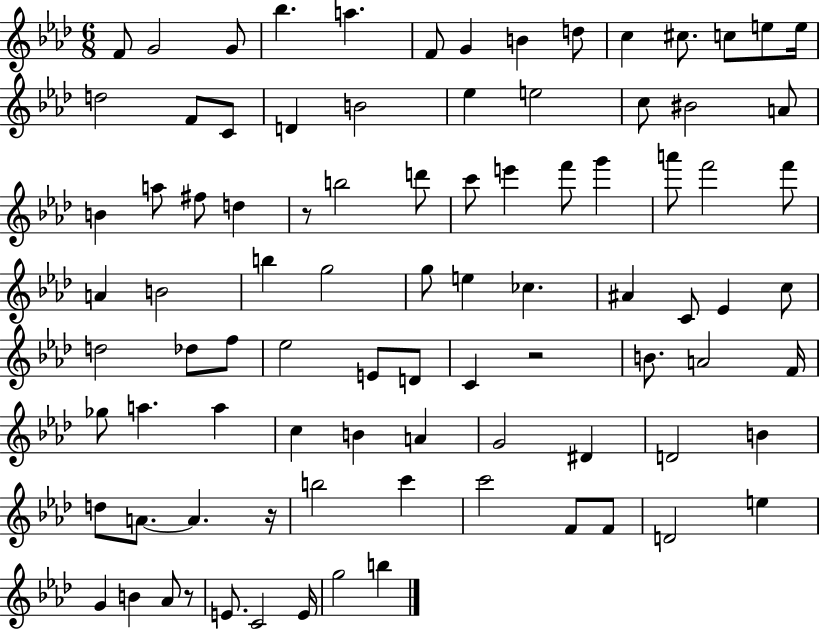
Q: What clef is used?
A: treble